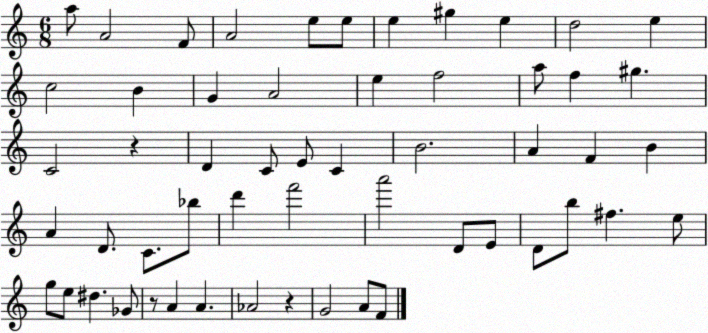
X:1
T:
M:6/8
L:1/8
K:C
a A4 F | A4 e e | e2 ^g2 e2 | d4 e2 |
c4 B2 | G2 A4 | e2 f4 | a f2 ^g3 |
C4 z2 | D2 C E C2 | B6 | A2 F2 B2 |
A2 D3/2 C3/2 _b | d'2 f'4 | a'4 D E | D b ^f3 e |
g e ^d3 _G | z A2 A3 | _A4 z2 | G4 A F |]